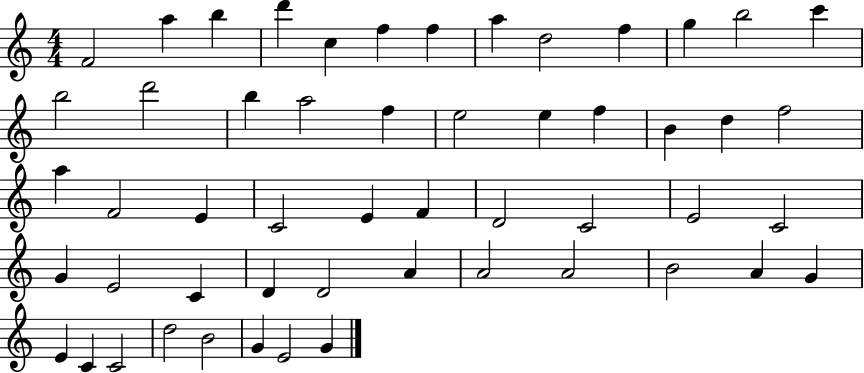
X:1
T:
M:4/4
L:1/8
K:C
F4 a2 b2 | d'2 c2 f2 f2 | a2 d4 f2 | g2 b4 c'2 |
b4 d'4 | b2 a4 f2 | e4 e2 f2 | B2 d2 f4 |
a2 F4 E2 | C4 E2 F2 | D4 C4 | E4 C4 |
G2 E4 C2 | D2 D4 A2 | A4 A4 | B4 A2 G2 |
E2 C2 C4 | d4 B4 | G2 E4 G2 |]